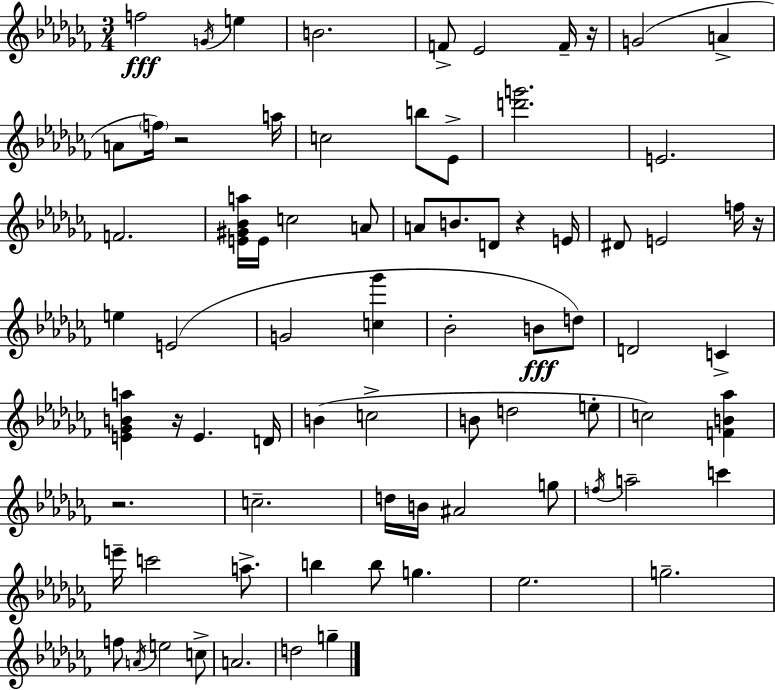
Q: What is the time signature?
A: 3/4